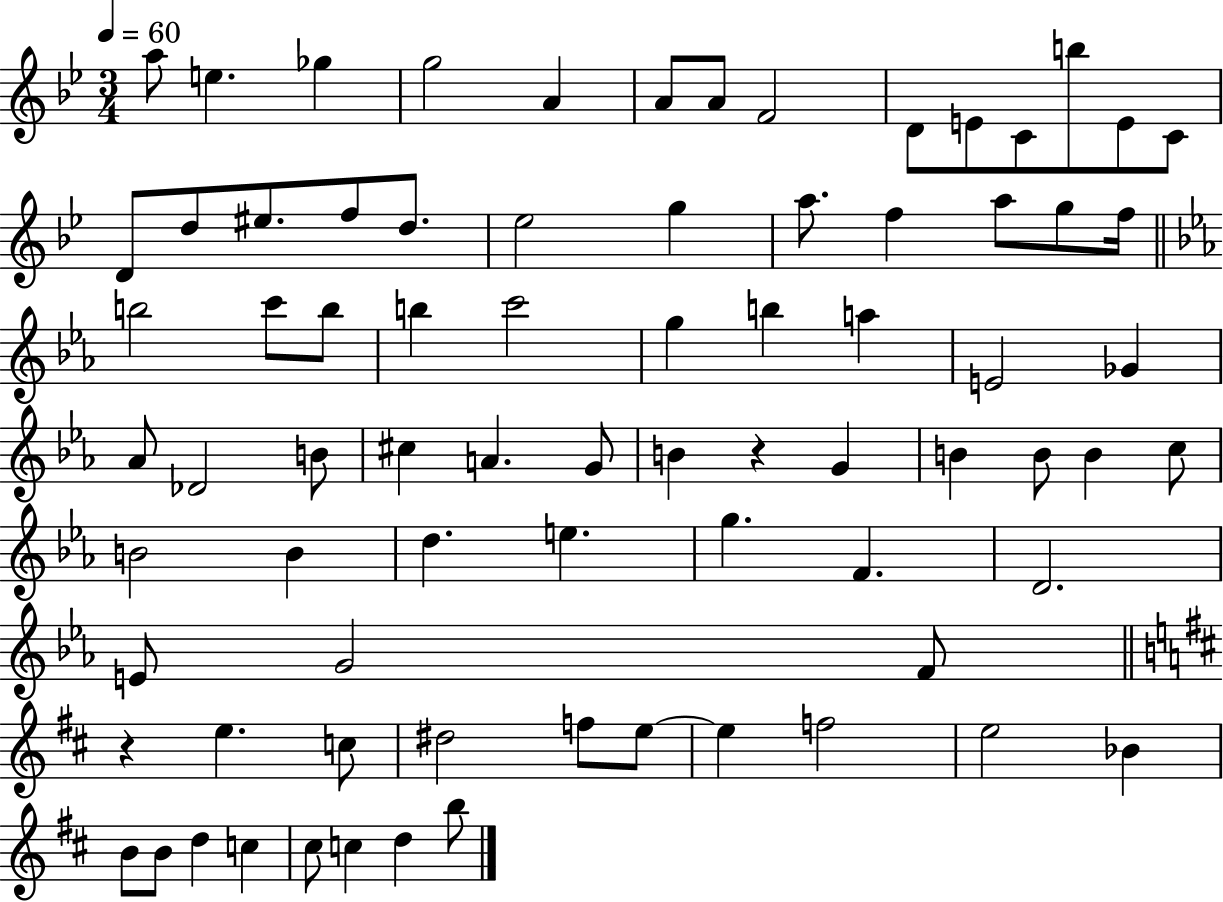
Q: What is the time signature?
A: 3/4